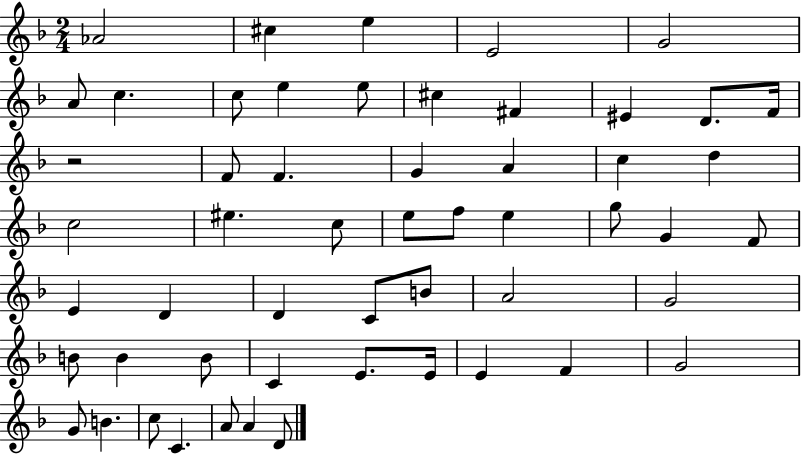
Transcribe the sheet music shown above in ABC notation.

X:1
T:
M:2/4
L:1/8
K:F
_A4 | ^c2 e2 | E4 | G4 |
A c3 | c e2 e | ^c2 ^F2 | ^E2 D3/2 F/2 |
z4 | F F3 | G2 A2 | c2 d2 |
c4 | ^e3 c | e f e2 | g G2 F |
E2 D2 | D2 C =B | A4 | G4 |
=B =B2 =B | C2 E3/2 E/2 | E2 F2 | G4 |
G =B3 | c C3 | A A2 D |]